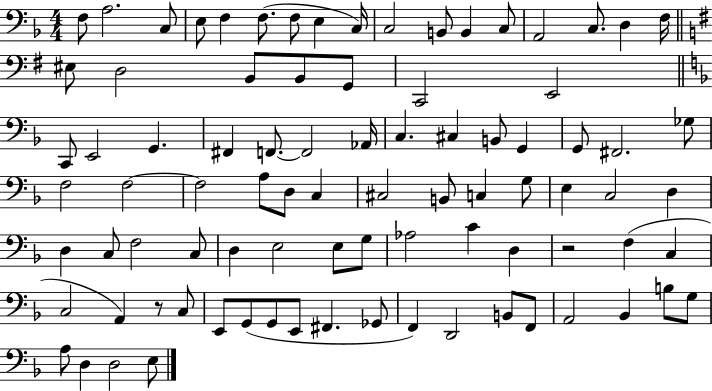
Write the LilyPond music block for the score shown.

{
  \clef bass
  \numericTimeSignature
  \time 4/4
  \key f \major
  f8 a2. c8 | e8 f4 f8.( f8 e4 c16) | c2 b,8 b,4 c8 | a,2 c8. d4 f16 | \break \bar "||" \break \key g \major eis8 d2 b,8 b,8 g,8 | c,2 e,2 | \bar "||" \break \key d \minor c,8 e,2 g,4. | fis,4 f,8.~ f,2 aes,16 | c4. cis4 b,8 g,4 | g,8 fis,2. ges8 | \break f2 f2~ | f2 a8 d8 c4 | cis2 b,8 c4 g8 | e4 c2 d4 | \break d4 c8 f2 c8 | d4 e2 e8 g8 | aes2 c'4 d4 | r2 f4( c4 | \break c2 a,4) r8 c8 | e,8 g,8( g,8 e,8 fis,4. ges,8 | f,4) d,2 b,8 f,8 | a,2 bes,4 b8 g8 | \break a8 d4 d2 e8 | \bar "|."
}